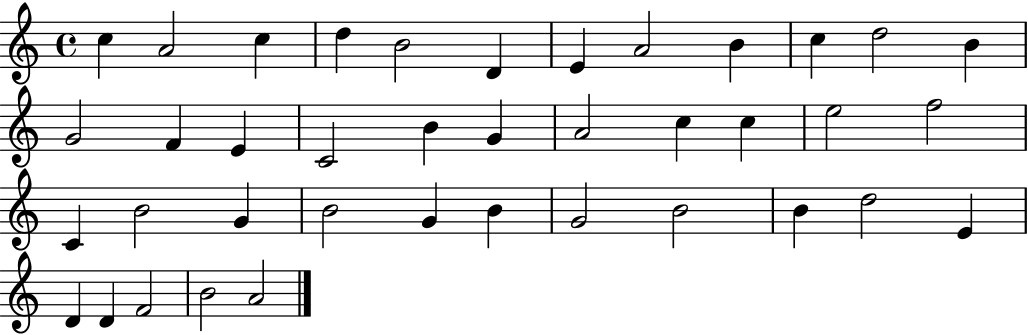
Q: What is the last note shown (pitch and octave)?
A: A4